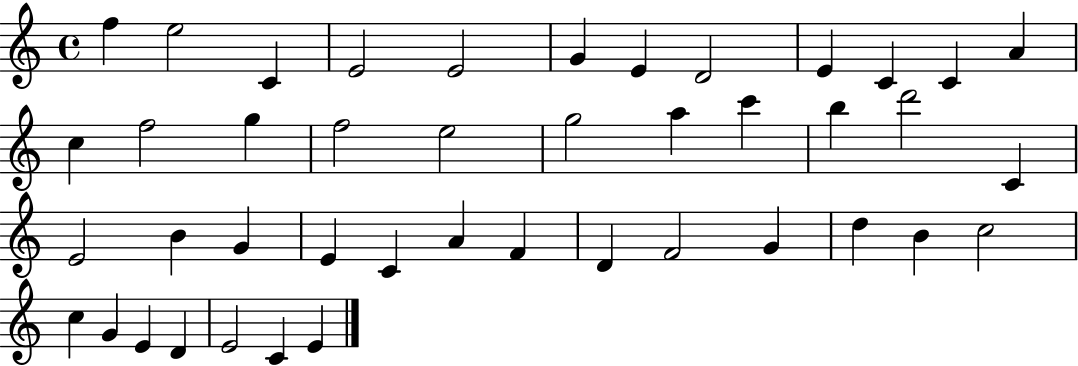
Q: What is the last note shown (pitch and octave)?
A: E4